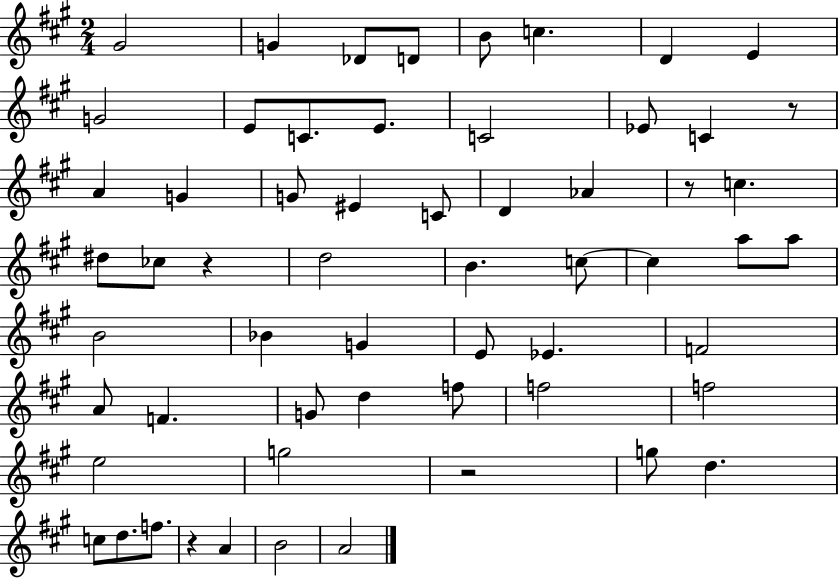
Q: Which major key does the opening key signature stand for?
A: A major